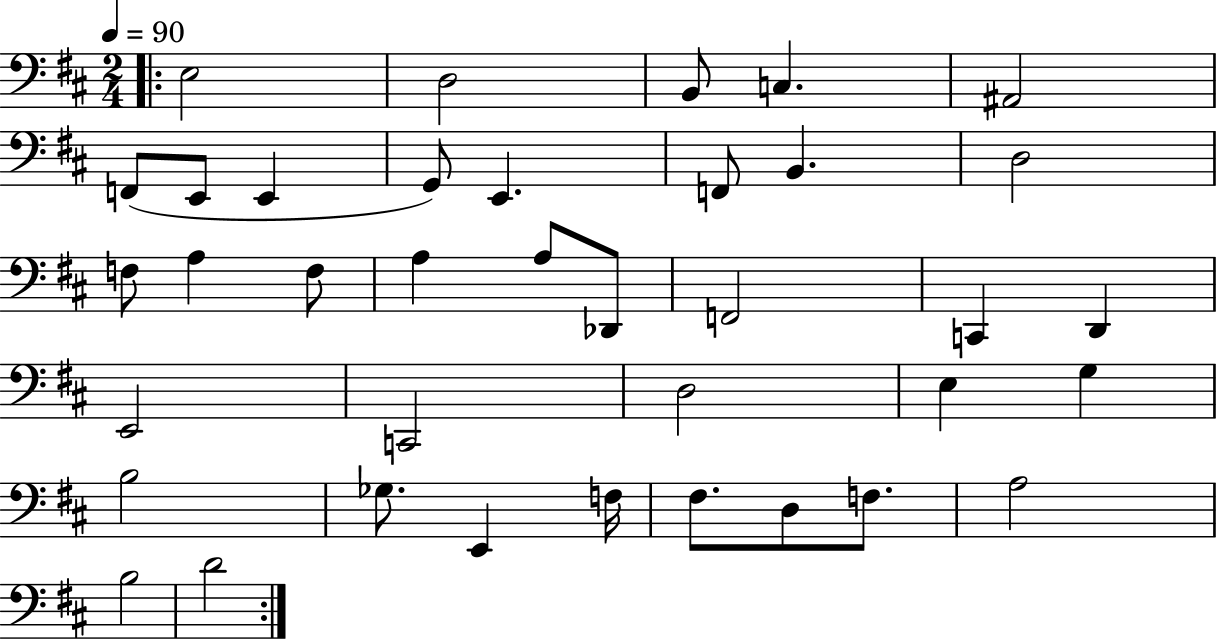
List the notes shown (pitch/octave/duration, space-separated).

E3/h D3/h B2/e C3/q. A#2/h F2/e E2/e E2/q G2/e E2/q. F2/e B2/q. D3/h F3/e A3/q F3/e A3/q A3/e Db2/e F2/h C2/q D2/q E2/h C2/h D3/h E3/q G3/q B3/h Gb3/e. E2/q F3/s F#3/e. D3/e F3/e. A3/h B3/h D4/h